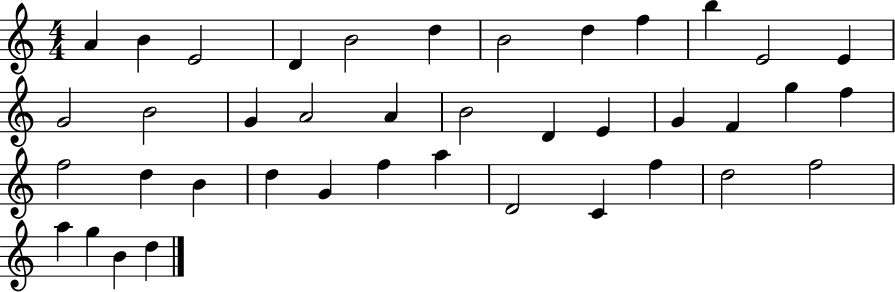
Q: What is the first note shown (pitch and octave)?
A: A4